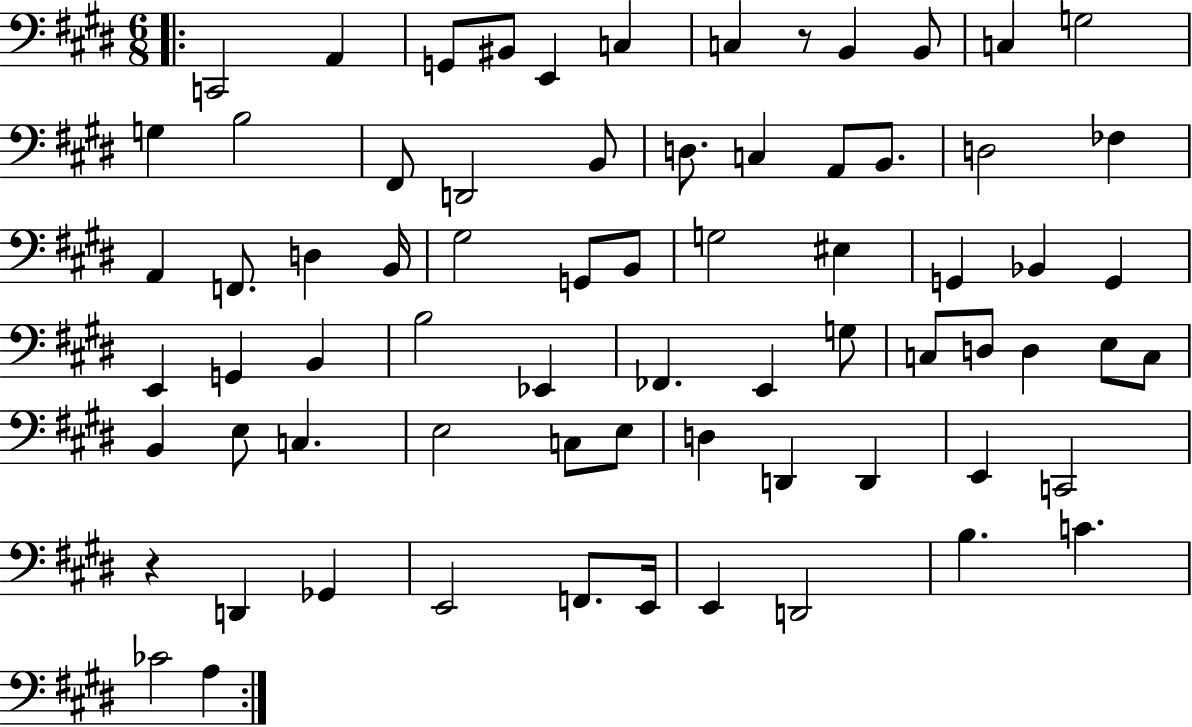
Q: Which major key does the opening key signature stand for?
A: E major